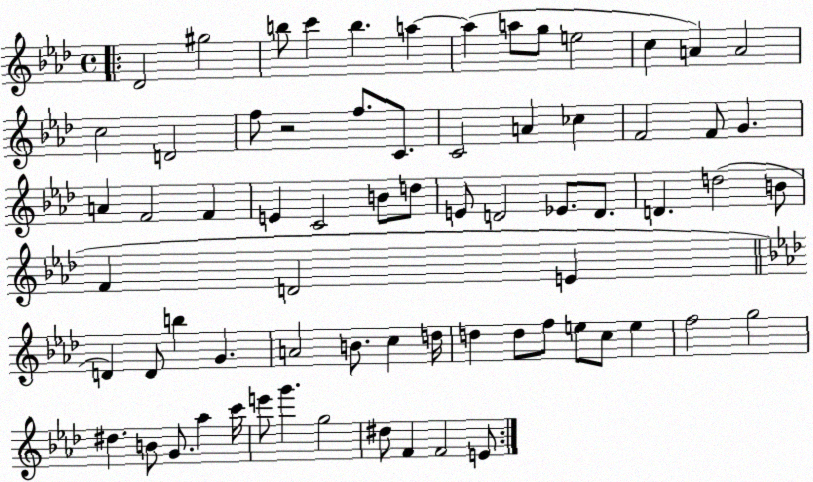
X:1
T:
M:C
L:1/8
K:Ab
|: D4 ^g4 | =b c'2 =b3 =a2- | (=a2 =a g =e4 | c2 =A2) =A4 |
c4 =D4 | f z4 f3/2 C3/2 | C4 =A2 _c2 | F4 F G3 |
=A2 F4 F2 | =E2 C4 =B =d | =E =D4 _E3/2 =D3/2 | =D3 (=d4 =B |
F2 =D4 =E2 ||
K:Fm
=D2) =D =b2 G3 | =A4 =B3/2 c2 =d/2 | =d2 =d f =e c =e2 | f4 g4 |
^d3 =B G3/2 a2 c'/2 | =e' g'3 g4 | ^d F2 F4 =E :|